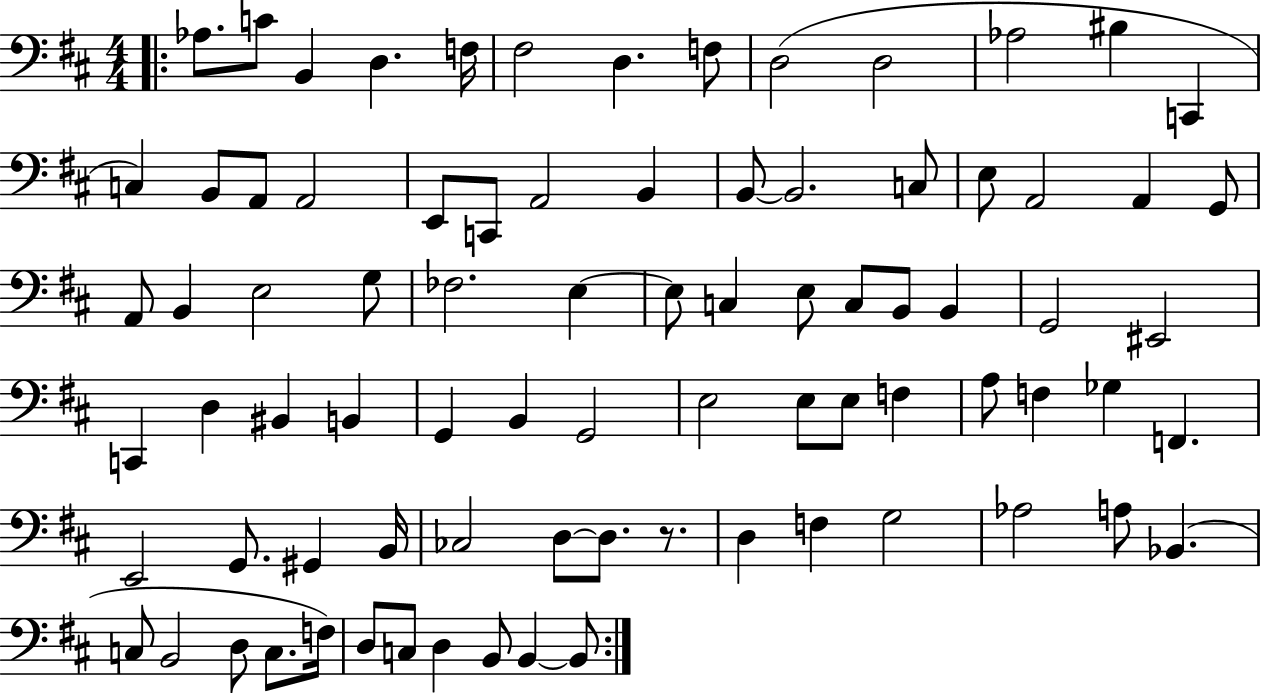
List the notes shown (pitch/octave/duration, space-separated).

Ab3/e. C4/e B2/q D3/q. F3/s F#3/h D3/q. F3/e D3/h D3/h Ab3/h B#3/q C2/q C3/q B2/e A2/e A2/h E2/e C2/e A2/h B2/q B2/e B2/h. C3/e E3/e A2/h A2/q G2/e A2/e B2/q E3/h G3/e Fb3/h. E3/q E3/e C3/q E3/e C3/e B2/e B2/q G2/h E#2/h C2/q D3/q B#2/q B2/q G2/q B2/q G2/h E3/h E3/e E3/e F3/q A3/e F3/q Gb3/q F2/q. E2/h G2/e. G#2/q B2/s Cb3/h D3/e D3/e. R/e. D3/q F3/q G3/h Ab3/h A3/e Bb2/q. C3/e B2/h D3/e C3/e. F3/s D3/e C3/e D3/q B2/e B2/q B2/e